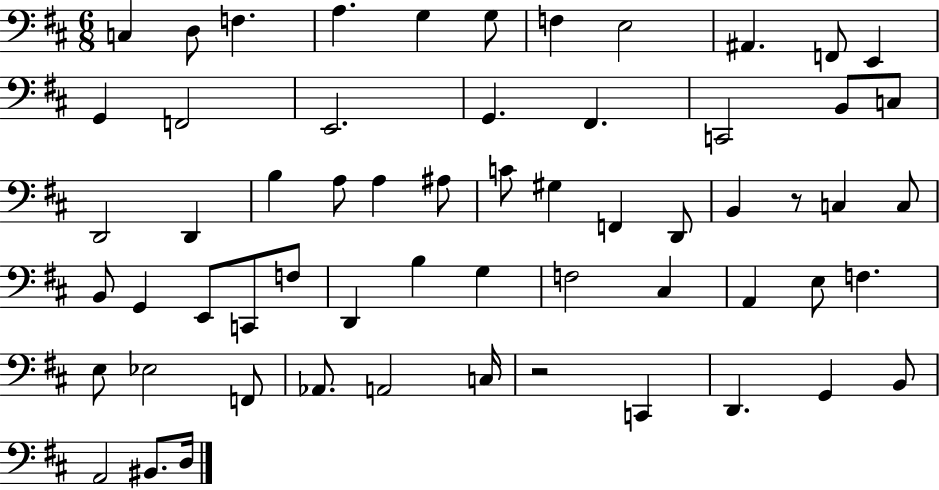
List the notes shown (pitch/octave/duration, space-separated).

C3/q D3/e F3/q. A3/q. G3/q G3/e F3/q E3/h A#2/q. F2/e E2/q G2/q F2/h E2/h. G2/q. F#2/q. C2/h B2/e C3/e D2/h D2/q B3/q A3/e A3/q A#3/e C4/e G#3/q F2/q D2/e B2/q R/e C3/q C3/e B2/e G2/q E2/e C2/e F3/e D2/q B3/q G3/q F3/h C#3/q A2/q E3/e F3/q. E3/e Eb3/h F2/e Ab2/e. A2/h C3/s R/h C2/q D2/q. G2/q B2/e A2/h B#2/e. D3/s